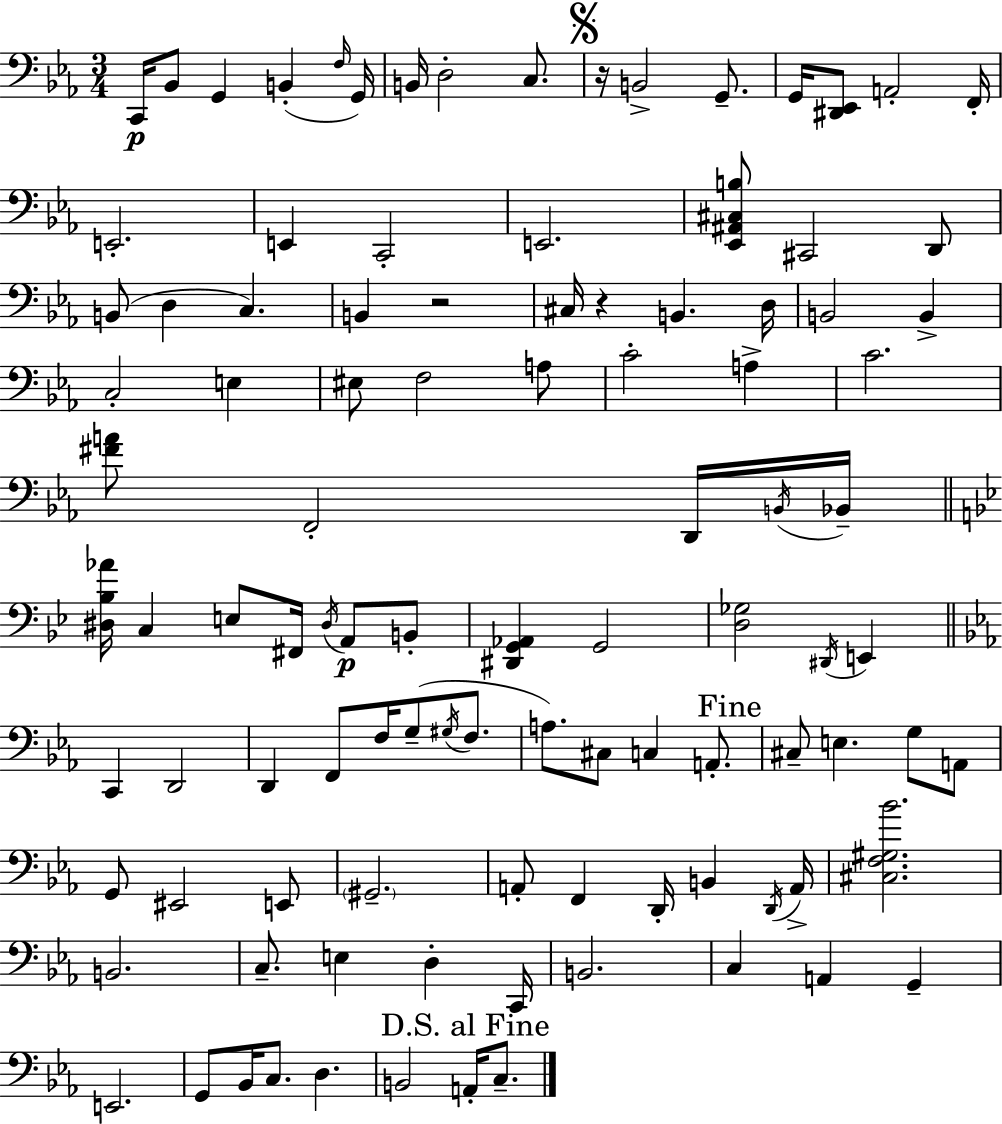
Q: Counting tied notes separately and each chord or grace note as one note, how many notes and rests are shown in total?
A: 103